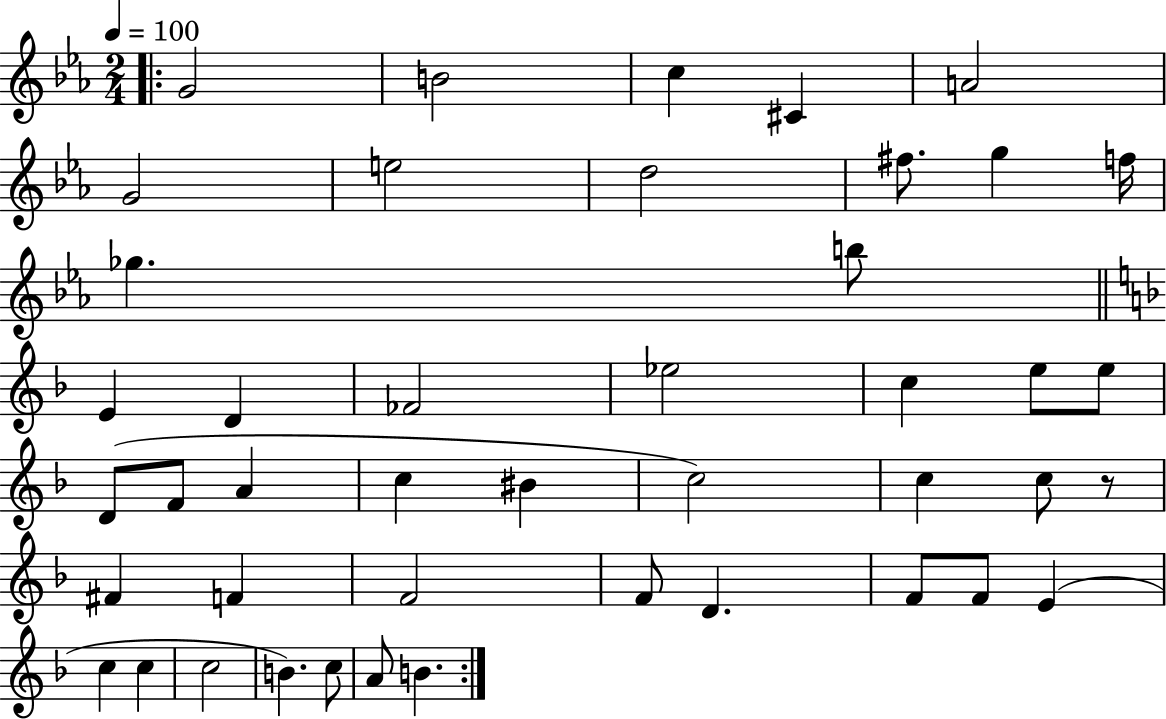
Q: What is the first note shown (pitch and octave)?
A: G4